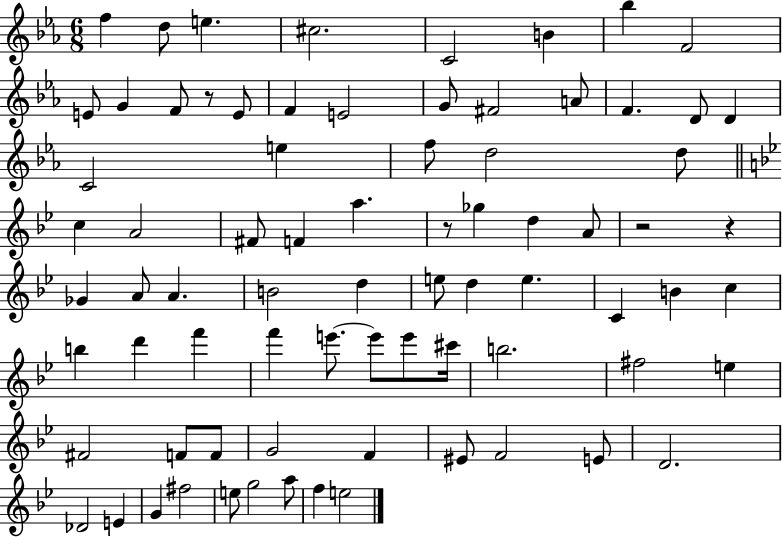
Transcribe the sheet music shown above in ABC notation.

X:1
T:
M:6/8
L:1/8
K:Eb
f2 d =e3 | ^c6 | C4 =B2 | b2 F4 |
=E G2 F z =E | F2 =E4 | G ^F4 =A | F3 D D2 |
C4 =e2 | f d4 d ||
K:Bb
c2 A4 | ^F =F2 a3 | z _g2 d2 A | z4 z2 |
_G2 A A3 | =B4 d2 | =e d2 =e3 | C2 =B2 c2 |
=b2 d'2 f'2 | f'2 =e'3/2- =e' =e' ^c'/2 | =b6 | ^f4 =e2 |
^F4 =F =F | G4 F2 | ^E F4 =E | D6 |
_D4 =E2 | G2 ^f4 | =e g4 a | f2 =e4 |]